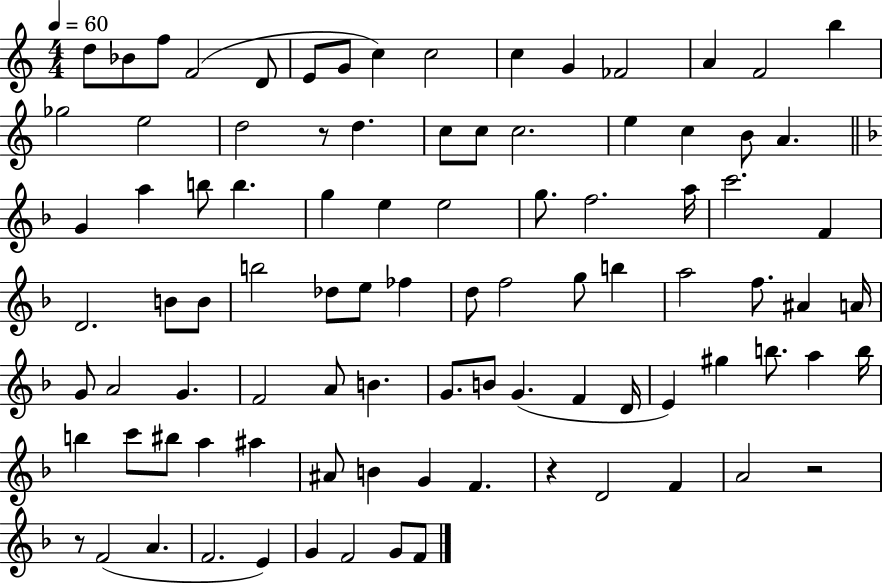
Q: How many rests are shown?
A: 4